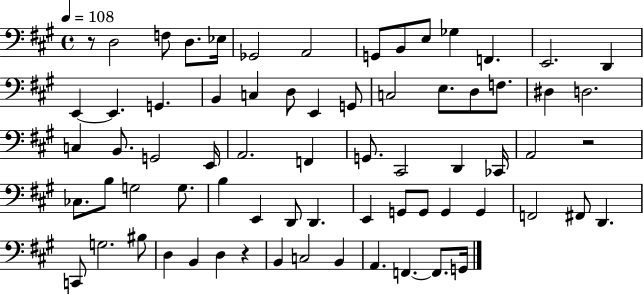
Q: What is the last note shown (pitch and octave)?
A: G2